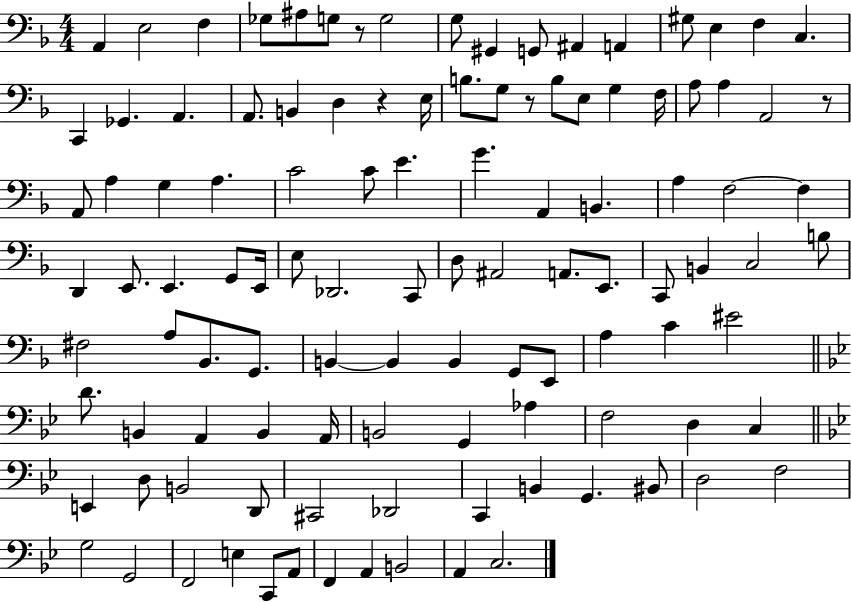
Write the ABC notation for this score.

X:1
T:
M:4/4
L:1/8
K:F clef=bass
A,,2 E,4 F,2 | _G, ^A, =G, z =G,4 | G, ^G,,2 =G,, ^A,,2 =A,,2 | ^G, E,2 F,2 C,3 |
C,,2 _G,,3 A,,3 | A,,3/2 =B,,2 D,2 z2 E,/2 | =B,3/2 G, z =B, E, G,2 F,/2 | A, A,2 A,,4 z |
A,, A,2 G,2 A,3 | C4 C E3 | G3 A,,2 =B,,3 | A,2 F,4- F,2 |
D,,2 E,,3/2 E,,3 G,, E,,/2 | E, _D,,6 C,, | D, ^A,,4 =A,,3/2 E,,3/2 | C,, =B,,2 C,4 =B, |
^F,4 A, B,,3/2 G,,3/2 | =B,,2- =B,,2 =B,,2 G,, E,, | A,2 C2 ^E4 ||
K:Bb clef=bass
D3/2 =B,,2 A,,2 =B,,2 A,,/2 | =B,,4 G,,2 _A,2 | F,4 D,2 C,2 ||
K:Bb clef=bass
=E,,2 D, =B,,4 D,, | ^C,,4 _D,,4 | C,,2 =B,,2 G,,3 ^B,, | D,4 F,4 |
G,4 G,,4 | F,,4 =E,2 C,, A,, | F,,2 A,,2 =B,,4 | A,,2 C,6 |]